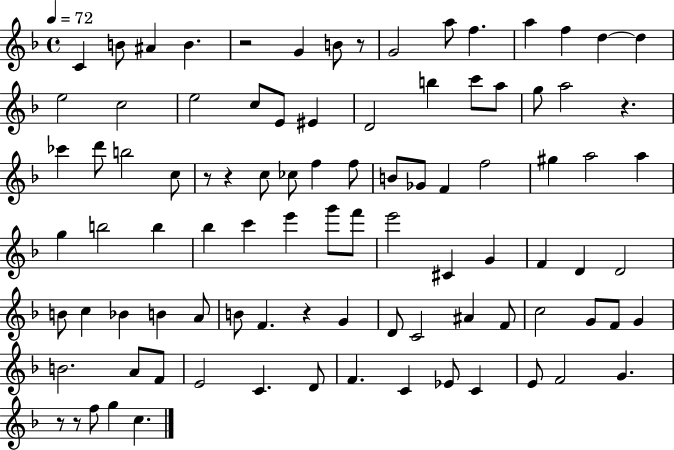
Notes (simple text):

C4/q B4/e A#4/q B4/q. R/h G4/q B4/e R/e G4/h A5/e F5/q. A5/q F5/q D5/q D5/q E5/h C5/h E5/h C5/e E4/e E#4/q D4/h B5/q C6/e A5/e G5/e A5/h R/q. Cb6/q D6/e B5/h C5/e R/e R/q C5/e Cb5/e F5/q F5/e B4/e Gb4/e F4/q F5/h G#5/q A5/h A5/q G5/q B5/h B5/q Bb5/q C6/q E6/q G6/e F6/e E6/h C#4/q G4/q F4/q D4/q D4/h B4/e C5/q Bb4/q B4/q A4/e B4/e F4/q. R/q G4/q D4/e C4/h A#4/q F4/e C5/h G4/e F4/e G4/q B4/h. A4/e F4/e E4/h C4/q. D4/e F4/q. C4/q Eb4/e C4/q E4/e F4/h G4/q. R/e R/e F5/e G5/q C5/q.